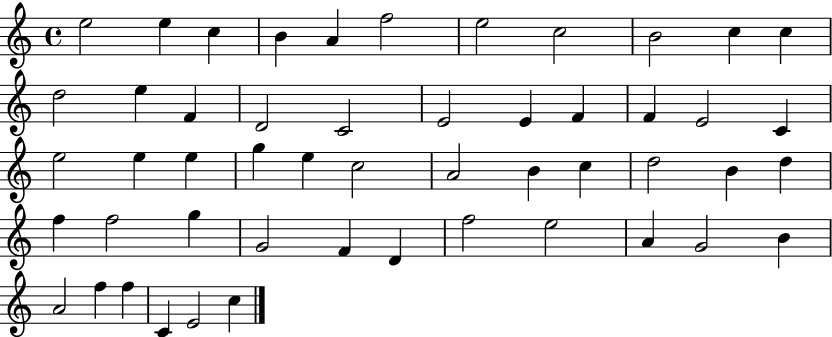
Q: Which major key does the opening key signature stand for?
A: C major